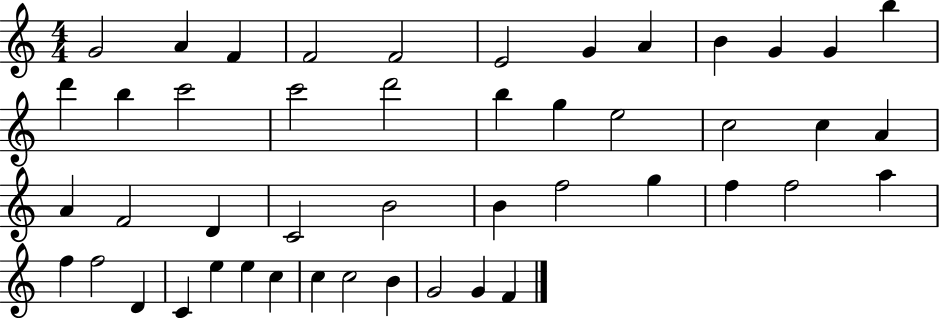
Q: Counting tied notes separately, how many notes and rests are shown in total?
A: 47